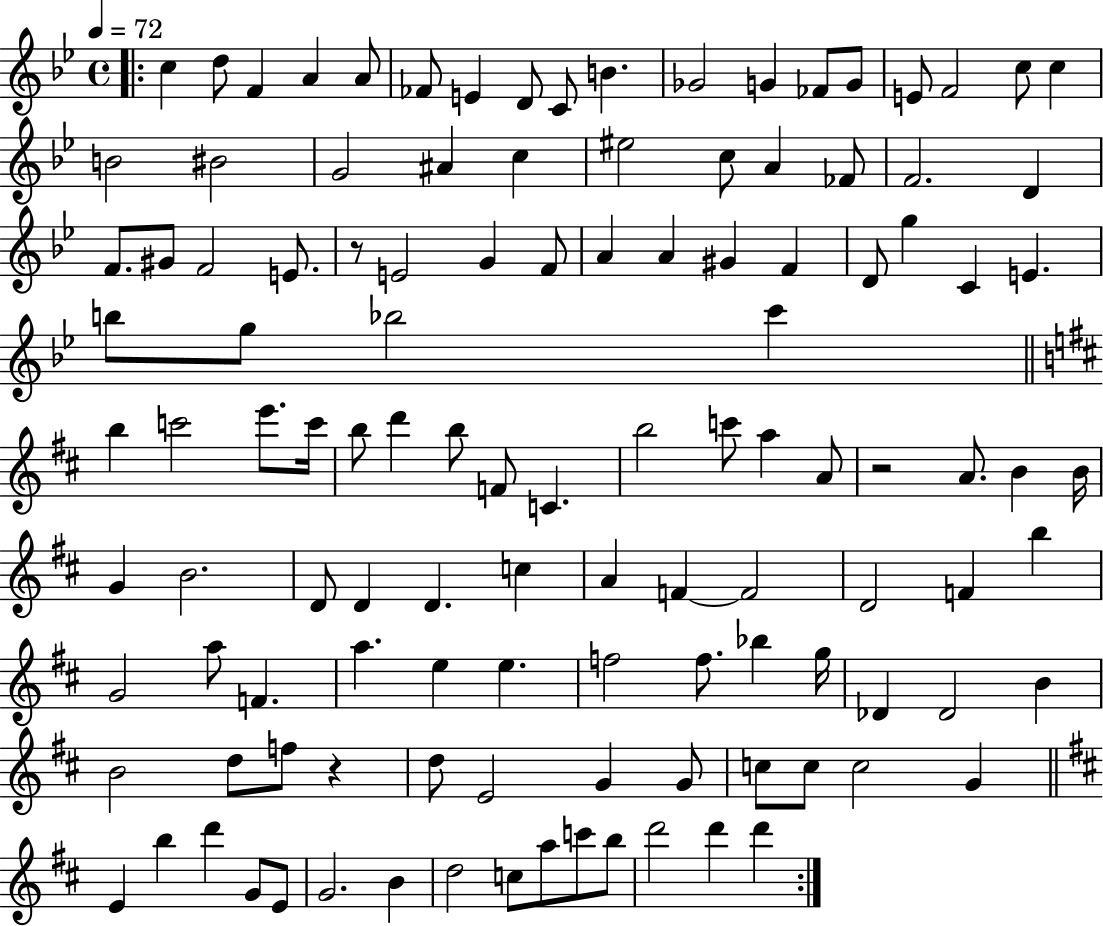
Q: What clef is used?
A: treble